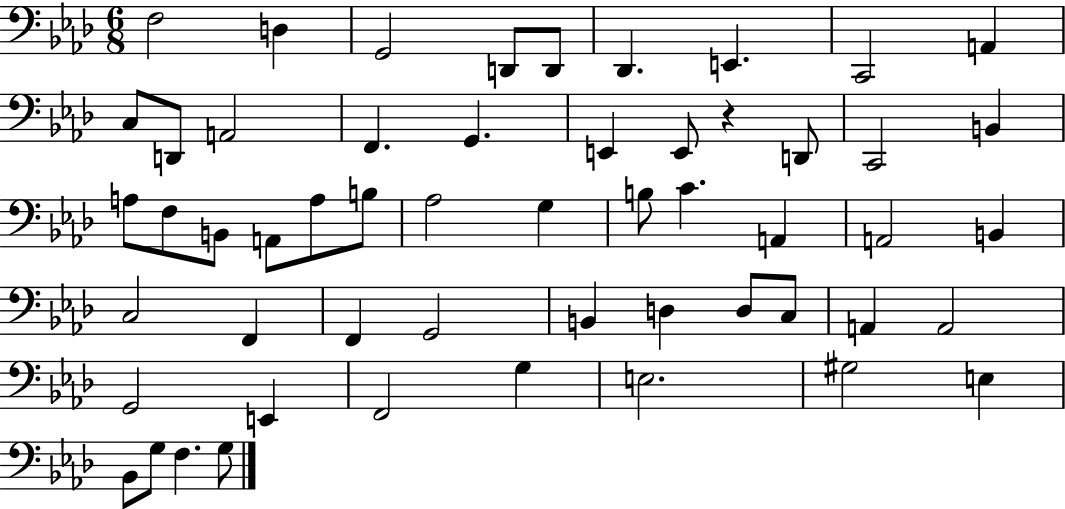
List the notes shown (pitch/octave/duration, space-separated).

F3/h D3/q G2/h D2/e D2/e Db2/q. E2/q. C2/h A2/q C3/e D2/e A2/h F2/q. G2/q. E2/q E2/e R/q D2/e C2/h B2/q A3/e F3/e B2/e A2/e A3/e B3/e Ab3/h G3/q B3/e C4/q. A2/q A2/h B2/q C3/h F2/q F2/q G2/h B2/q D3/q D3/e C3/e A2/q A2/h G2/h E2/q F2/h G3/q E3/h. G#3/h E3/q Bb2/e G3/e F3/q. G3/e